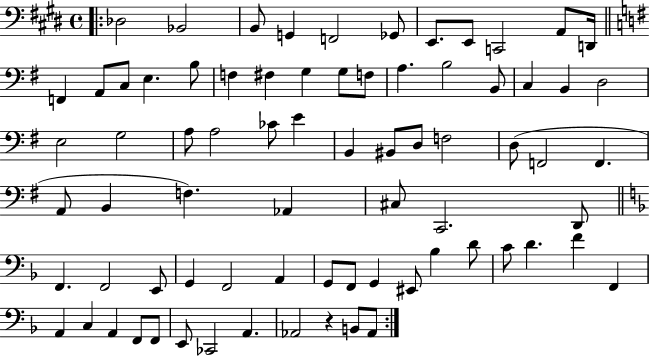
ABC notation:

X:1
T:
M:C
L:1/8
K:E clef=bass
|: _D,4 _B,,4 | B,, =G,,2 =F,,4 _G,, | E,,3/2 E,, =C,,4 A,, =D,,/2 ||
K:Em clef=bass
=F,,2 A,, C, E,3 B, | =F,2 ^F,2 G,2 G, =F, | A,3 B,4 B,, | C,2 B,,2 D,4 |
E,4 G,4 | A, A,4 _C E2 | B,,2 ^B,, D, =F,4 | (D, =F,,4 =F,,3 |
A,, B,,2 =F,3) _A,,2 | ^C, =C,,6 D,, ||
K:F clef=bass
F,,3 F,,4 E,, | G,,2 F,,4 A,,2 | G,, F,, G,,2 ^E,, B,2 D | C D3 F2 F,,2 |
A,,2 C,2 A,,2 F,, F,, | E,, _C,,4 A,,3 | _A,,4 z2 =B,, _A,, :|